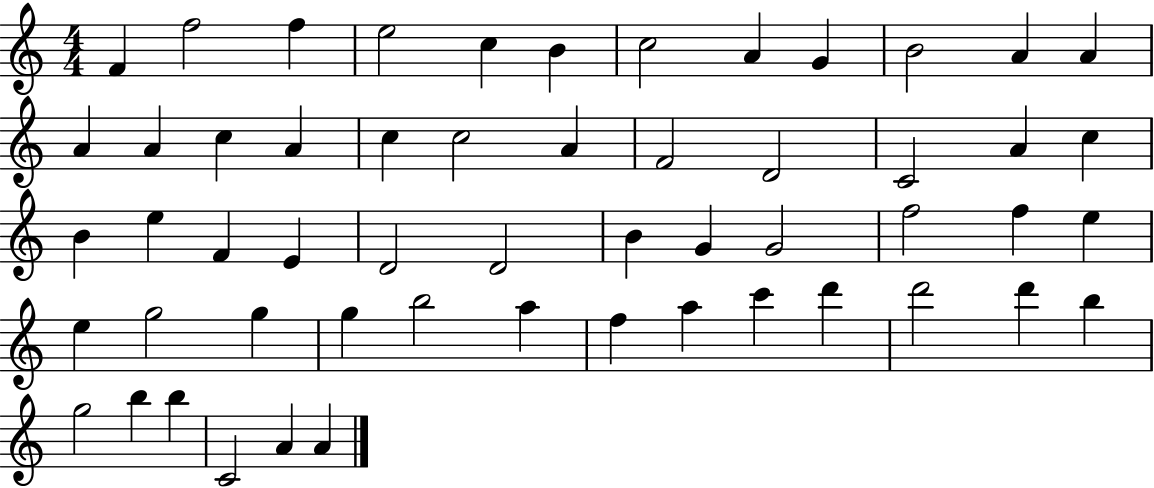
{
  \clef treble
  \numericTimeSignature
  \time 4/4
  \key c \major
  f'4 f''2 f''4 | e''2 c''4 b'4 | c''2 a'4 g'4 | b'2 a'4 a'4 | \break a'4 a'4 c''4 a'4 | c''4 c''2 a'4 | f'2 d'2 | c'2 a'4 c''4 | \break b'4 e''4 f'4 e'4 | d'2 d'2 | b'4 g'4 g'2 | f''2 f''4 e''4 | \break e''4 g''2 g''4 | g''4 b''2 a''4 | f''4 a''4 c'''4 d'''4 | d'''2 d'''4 b''4 | \break g''2 b''4 b''4 | c'2 a'4 a'4 | \bar "|."
}